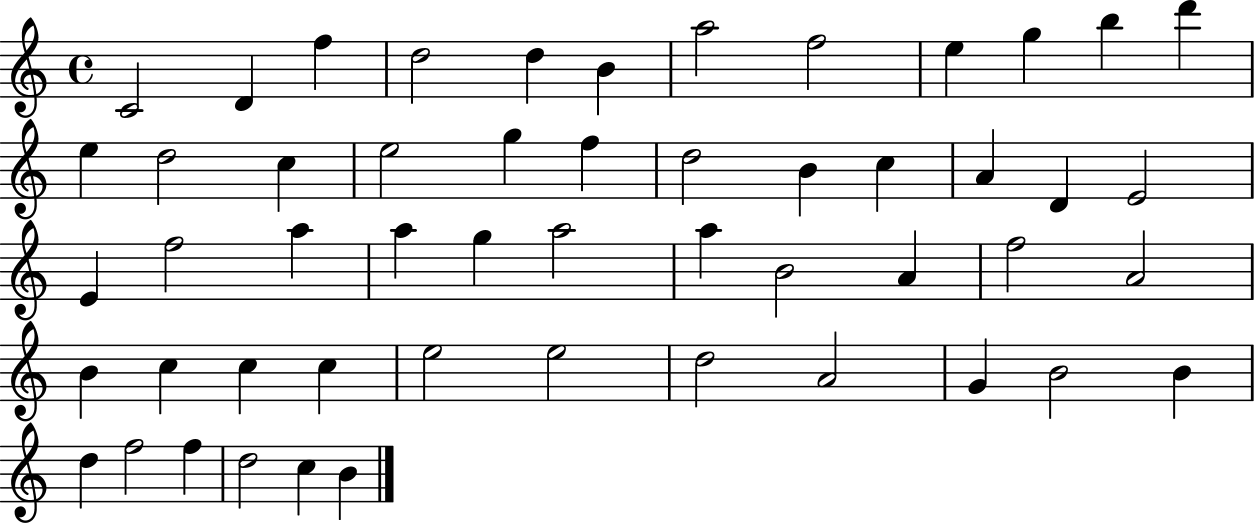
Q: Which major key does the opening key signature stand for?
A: C major